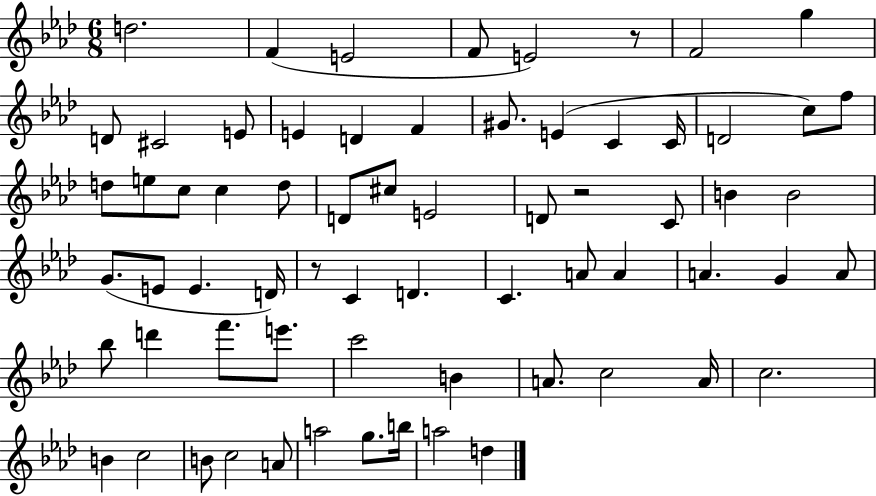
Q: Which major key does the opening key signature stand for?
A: Ab major